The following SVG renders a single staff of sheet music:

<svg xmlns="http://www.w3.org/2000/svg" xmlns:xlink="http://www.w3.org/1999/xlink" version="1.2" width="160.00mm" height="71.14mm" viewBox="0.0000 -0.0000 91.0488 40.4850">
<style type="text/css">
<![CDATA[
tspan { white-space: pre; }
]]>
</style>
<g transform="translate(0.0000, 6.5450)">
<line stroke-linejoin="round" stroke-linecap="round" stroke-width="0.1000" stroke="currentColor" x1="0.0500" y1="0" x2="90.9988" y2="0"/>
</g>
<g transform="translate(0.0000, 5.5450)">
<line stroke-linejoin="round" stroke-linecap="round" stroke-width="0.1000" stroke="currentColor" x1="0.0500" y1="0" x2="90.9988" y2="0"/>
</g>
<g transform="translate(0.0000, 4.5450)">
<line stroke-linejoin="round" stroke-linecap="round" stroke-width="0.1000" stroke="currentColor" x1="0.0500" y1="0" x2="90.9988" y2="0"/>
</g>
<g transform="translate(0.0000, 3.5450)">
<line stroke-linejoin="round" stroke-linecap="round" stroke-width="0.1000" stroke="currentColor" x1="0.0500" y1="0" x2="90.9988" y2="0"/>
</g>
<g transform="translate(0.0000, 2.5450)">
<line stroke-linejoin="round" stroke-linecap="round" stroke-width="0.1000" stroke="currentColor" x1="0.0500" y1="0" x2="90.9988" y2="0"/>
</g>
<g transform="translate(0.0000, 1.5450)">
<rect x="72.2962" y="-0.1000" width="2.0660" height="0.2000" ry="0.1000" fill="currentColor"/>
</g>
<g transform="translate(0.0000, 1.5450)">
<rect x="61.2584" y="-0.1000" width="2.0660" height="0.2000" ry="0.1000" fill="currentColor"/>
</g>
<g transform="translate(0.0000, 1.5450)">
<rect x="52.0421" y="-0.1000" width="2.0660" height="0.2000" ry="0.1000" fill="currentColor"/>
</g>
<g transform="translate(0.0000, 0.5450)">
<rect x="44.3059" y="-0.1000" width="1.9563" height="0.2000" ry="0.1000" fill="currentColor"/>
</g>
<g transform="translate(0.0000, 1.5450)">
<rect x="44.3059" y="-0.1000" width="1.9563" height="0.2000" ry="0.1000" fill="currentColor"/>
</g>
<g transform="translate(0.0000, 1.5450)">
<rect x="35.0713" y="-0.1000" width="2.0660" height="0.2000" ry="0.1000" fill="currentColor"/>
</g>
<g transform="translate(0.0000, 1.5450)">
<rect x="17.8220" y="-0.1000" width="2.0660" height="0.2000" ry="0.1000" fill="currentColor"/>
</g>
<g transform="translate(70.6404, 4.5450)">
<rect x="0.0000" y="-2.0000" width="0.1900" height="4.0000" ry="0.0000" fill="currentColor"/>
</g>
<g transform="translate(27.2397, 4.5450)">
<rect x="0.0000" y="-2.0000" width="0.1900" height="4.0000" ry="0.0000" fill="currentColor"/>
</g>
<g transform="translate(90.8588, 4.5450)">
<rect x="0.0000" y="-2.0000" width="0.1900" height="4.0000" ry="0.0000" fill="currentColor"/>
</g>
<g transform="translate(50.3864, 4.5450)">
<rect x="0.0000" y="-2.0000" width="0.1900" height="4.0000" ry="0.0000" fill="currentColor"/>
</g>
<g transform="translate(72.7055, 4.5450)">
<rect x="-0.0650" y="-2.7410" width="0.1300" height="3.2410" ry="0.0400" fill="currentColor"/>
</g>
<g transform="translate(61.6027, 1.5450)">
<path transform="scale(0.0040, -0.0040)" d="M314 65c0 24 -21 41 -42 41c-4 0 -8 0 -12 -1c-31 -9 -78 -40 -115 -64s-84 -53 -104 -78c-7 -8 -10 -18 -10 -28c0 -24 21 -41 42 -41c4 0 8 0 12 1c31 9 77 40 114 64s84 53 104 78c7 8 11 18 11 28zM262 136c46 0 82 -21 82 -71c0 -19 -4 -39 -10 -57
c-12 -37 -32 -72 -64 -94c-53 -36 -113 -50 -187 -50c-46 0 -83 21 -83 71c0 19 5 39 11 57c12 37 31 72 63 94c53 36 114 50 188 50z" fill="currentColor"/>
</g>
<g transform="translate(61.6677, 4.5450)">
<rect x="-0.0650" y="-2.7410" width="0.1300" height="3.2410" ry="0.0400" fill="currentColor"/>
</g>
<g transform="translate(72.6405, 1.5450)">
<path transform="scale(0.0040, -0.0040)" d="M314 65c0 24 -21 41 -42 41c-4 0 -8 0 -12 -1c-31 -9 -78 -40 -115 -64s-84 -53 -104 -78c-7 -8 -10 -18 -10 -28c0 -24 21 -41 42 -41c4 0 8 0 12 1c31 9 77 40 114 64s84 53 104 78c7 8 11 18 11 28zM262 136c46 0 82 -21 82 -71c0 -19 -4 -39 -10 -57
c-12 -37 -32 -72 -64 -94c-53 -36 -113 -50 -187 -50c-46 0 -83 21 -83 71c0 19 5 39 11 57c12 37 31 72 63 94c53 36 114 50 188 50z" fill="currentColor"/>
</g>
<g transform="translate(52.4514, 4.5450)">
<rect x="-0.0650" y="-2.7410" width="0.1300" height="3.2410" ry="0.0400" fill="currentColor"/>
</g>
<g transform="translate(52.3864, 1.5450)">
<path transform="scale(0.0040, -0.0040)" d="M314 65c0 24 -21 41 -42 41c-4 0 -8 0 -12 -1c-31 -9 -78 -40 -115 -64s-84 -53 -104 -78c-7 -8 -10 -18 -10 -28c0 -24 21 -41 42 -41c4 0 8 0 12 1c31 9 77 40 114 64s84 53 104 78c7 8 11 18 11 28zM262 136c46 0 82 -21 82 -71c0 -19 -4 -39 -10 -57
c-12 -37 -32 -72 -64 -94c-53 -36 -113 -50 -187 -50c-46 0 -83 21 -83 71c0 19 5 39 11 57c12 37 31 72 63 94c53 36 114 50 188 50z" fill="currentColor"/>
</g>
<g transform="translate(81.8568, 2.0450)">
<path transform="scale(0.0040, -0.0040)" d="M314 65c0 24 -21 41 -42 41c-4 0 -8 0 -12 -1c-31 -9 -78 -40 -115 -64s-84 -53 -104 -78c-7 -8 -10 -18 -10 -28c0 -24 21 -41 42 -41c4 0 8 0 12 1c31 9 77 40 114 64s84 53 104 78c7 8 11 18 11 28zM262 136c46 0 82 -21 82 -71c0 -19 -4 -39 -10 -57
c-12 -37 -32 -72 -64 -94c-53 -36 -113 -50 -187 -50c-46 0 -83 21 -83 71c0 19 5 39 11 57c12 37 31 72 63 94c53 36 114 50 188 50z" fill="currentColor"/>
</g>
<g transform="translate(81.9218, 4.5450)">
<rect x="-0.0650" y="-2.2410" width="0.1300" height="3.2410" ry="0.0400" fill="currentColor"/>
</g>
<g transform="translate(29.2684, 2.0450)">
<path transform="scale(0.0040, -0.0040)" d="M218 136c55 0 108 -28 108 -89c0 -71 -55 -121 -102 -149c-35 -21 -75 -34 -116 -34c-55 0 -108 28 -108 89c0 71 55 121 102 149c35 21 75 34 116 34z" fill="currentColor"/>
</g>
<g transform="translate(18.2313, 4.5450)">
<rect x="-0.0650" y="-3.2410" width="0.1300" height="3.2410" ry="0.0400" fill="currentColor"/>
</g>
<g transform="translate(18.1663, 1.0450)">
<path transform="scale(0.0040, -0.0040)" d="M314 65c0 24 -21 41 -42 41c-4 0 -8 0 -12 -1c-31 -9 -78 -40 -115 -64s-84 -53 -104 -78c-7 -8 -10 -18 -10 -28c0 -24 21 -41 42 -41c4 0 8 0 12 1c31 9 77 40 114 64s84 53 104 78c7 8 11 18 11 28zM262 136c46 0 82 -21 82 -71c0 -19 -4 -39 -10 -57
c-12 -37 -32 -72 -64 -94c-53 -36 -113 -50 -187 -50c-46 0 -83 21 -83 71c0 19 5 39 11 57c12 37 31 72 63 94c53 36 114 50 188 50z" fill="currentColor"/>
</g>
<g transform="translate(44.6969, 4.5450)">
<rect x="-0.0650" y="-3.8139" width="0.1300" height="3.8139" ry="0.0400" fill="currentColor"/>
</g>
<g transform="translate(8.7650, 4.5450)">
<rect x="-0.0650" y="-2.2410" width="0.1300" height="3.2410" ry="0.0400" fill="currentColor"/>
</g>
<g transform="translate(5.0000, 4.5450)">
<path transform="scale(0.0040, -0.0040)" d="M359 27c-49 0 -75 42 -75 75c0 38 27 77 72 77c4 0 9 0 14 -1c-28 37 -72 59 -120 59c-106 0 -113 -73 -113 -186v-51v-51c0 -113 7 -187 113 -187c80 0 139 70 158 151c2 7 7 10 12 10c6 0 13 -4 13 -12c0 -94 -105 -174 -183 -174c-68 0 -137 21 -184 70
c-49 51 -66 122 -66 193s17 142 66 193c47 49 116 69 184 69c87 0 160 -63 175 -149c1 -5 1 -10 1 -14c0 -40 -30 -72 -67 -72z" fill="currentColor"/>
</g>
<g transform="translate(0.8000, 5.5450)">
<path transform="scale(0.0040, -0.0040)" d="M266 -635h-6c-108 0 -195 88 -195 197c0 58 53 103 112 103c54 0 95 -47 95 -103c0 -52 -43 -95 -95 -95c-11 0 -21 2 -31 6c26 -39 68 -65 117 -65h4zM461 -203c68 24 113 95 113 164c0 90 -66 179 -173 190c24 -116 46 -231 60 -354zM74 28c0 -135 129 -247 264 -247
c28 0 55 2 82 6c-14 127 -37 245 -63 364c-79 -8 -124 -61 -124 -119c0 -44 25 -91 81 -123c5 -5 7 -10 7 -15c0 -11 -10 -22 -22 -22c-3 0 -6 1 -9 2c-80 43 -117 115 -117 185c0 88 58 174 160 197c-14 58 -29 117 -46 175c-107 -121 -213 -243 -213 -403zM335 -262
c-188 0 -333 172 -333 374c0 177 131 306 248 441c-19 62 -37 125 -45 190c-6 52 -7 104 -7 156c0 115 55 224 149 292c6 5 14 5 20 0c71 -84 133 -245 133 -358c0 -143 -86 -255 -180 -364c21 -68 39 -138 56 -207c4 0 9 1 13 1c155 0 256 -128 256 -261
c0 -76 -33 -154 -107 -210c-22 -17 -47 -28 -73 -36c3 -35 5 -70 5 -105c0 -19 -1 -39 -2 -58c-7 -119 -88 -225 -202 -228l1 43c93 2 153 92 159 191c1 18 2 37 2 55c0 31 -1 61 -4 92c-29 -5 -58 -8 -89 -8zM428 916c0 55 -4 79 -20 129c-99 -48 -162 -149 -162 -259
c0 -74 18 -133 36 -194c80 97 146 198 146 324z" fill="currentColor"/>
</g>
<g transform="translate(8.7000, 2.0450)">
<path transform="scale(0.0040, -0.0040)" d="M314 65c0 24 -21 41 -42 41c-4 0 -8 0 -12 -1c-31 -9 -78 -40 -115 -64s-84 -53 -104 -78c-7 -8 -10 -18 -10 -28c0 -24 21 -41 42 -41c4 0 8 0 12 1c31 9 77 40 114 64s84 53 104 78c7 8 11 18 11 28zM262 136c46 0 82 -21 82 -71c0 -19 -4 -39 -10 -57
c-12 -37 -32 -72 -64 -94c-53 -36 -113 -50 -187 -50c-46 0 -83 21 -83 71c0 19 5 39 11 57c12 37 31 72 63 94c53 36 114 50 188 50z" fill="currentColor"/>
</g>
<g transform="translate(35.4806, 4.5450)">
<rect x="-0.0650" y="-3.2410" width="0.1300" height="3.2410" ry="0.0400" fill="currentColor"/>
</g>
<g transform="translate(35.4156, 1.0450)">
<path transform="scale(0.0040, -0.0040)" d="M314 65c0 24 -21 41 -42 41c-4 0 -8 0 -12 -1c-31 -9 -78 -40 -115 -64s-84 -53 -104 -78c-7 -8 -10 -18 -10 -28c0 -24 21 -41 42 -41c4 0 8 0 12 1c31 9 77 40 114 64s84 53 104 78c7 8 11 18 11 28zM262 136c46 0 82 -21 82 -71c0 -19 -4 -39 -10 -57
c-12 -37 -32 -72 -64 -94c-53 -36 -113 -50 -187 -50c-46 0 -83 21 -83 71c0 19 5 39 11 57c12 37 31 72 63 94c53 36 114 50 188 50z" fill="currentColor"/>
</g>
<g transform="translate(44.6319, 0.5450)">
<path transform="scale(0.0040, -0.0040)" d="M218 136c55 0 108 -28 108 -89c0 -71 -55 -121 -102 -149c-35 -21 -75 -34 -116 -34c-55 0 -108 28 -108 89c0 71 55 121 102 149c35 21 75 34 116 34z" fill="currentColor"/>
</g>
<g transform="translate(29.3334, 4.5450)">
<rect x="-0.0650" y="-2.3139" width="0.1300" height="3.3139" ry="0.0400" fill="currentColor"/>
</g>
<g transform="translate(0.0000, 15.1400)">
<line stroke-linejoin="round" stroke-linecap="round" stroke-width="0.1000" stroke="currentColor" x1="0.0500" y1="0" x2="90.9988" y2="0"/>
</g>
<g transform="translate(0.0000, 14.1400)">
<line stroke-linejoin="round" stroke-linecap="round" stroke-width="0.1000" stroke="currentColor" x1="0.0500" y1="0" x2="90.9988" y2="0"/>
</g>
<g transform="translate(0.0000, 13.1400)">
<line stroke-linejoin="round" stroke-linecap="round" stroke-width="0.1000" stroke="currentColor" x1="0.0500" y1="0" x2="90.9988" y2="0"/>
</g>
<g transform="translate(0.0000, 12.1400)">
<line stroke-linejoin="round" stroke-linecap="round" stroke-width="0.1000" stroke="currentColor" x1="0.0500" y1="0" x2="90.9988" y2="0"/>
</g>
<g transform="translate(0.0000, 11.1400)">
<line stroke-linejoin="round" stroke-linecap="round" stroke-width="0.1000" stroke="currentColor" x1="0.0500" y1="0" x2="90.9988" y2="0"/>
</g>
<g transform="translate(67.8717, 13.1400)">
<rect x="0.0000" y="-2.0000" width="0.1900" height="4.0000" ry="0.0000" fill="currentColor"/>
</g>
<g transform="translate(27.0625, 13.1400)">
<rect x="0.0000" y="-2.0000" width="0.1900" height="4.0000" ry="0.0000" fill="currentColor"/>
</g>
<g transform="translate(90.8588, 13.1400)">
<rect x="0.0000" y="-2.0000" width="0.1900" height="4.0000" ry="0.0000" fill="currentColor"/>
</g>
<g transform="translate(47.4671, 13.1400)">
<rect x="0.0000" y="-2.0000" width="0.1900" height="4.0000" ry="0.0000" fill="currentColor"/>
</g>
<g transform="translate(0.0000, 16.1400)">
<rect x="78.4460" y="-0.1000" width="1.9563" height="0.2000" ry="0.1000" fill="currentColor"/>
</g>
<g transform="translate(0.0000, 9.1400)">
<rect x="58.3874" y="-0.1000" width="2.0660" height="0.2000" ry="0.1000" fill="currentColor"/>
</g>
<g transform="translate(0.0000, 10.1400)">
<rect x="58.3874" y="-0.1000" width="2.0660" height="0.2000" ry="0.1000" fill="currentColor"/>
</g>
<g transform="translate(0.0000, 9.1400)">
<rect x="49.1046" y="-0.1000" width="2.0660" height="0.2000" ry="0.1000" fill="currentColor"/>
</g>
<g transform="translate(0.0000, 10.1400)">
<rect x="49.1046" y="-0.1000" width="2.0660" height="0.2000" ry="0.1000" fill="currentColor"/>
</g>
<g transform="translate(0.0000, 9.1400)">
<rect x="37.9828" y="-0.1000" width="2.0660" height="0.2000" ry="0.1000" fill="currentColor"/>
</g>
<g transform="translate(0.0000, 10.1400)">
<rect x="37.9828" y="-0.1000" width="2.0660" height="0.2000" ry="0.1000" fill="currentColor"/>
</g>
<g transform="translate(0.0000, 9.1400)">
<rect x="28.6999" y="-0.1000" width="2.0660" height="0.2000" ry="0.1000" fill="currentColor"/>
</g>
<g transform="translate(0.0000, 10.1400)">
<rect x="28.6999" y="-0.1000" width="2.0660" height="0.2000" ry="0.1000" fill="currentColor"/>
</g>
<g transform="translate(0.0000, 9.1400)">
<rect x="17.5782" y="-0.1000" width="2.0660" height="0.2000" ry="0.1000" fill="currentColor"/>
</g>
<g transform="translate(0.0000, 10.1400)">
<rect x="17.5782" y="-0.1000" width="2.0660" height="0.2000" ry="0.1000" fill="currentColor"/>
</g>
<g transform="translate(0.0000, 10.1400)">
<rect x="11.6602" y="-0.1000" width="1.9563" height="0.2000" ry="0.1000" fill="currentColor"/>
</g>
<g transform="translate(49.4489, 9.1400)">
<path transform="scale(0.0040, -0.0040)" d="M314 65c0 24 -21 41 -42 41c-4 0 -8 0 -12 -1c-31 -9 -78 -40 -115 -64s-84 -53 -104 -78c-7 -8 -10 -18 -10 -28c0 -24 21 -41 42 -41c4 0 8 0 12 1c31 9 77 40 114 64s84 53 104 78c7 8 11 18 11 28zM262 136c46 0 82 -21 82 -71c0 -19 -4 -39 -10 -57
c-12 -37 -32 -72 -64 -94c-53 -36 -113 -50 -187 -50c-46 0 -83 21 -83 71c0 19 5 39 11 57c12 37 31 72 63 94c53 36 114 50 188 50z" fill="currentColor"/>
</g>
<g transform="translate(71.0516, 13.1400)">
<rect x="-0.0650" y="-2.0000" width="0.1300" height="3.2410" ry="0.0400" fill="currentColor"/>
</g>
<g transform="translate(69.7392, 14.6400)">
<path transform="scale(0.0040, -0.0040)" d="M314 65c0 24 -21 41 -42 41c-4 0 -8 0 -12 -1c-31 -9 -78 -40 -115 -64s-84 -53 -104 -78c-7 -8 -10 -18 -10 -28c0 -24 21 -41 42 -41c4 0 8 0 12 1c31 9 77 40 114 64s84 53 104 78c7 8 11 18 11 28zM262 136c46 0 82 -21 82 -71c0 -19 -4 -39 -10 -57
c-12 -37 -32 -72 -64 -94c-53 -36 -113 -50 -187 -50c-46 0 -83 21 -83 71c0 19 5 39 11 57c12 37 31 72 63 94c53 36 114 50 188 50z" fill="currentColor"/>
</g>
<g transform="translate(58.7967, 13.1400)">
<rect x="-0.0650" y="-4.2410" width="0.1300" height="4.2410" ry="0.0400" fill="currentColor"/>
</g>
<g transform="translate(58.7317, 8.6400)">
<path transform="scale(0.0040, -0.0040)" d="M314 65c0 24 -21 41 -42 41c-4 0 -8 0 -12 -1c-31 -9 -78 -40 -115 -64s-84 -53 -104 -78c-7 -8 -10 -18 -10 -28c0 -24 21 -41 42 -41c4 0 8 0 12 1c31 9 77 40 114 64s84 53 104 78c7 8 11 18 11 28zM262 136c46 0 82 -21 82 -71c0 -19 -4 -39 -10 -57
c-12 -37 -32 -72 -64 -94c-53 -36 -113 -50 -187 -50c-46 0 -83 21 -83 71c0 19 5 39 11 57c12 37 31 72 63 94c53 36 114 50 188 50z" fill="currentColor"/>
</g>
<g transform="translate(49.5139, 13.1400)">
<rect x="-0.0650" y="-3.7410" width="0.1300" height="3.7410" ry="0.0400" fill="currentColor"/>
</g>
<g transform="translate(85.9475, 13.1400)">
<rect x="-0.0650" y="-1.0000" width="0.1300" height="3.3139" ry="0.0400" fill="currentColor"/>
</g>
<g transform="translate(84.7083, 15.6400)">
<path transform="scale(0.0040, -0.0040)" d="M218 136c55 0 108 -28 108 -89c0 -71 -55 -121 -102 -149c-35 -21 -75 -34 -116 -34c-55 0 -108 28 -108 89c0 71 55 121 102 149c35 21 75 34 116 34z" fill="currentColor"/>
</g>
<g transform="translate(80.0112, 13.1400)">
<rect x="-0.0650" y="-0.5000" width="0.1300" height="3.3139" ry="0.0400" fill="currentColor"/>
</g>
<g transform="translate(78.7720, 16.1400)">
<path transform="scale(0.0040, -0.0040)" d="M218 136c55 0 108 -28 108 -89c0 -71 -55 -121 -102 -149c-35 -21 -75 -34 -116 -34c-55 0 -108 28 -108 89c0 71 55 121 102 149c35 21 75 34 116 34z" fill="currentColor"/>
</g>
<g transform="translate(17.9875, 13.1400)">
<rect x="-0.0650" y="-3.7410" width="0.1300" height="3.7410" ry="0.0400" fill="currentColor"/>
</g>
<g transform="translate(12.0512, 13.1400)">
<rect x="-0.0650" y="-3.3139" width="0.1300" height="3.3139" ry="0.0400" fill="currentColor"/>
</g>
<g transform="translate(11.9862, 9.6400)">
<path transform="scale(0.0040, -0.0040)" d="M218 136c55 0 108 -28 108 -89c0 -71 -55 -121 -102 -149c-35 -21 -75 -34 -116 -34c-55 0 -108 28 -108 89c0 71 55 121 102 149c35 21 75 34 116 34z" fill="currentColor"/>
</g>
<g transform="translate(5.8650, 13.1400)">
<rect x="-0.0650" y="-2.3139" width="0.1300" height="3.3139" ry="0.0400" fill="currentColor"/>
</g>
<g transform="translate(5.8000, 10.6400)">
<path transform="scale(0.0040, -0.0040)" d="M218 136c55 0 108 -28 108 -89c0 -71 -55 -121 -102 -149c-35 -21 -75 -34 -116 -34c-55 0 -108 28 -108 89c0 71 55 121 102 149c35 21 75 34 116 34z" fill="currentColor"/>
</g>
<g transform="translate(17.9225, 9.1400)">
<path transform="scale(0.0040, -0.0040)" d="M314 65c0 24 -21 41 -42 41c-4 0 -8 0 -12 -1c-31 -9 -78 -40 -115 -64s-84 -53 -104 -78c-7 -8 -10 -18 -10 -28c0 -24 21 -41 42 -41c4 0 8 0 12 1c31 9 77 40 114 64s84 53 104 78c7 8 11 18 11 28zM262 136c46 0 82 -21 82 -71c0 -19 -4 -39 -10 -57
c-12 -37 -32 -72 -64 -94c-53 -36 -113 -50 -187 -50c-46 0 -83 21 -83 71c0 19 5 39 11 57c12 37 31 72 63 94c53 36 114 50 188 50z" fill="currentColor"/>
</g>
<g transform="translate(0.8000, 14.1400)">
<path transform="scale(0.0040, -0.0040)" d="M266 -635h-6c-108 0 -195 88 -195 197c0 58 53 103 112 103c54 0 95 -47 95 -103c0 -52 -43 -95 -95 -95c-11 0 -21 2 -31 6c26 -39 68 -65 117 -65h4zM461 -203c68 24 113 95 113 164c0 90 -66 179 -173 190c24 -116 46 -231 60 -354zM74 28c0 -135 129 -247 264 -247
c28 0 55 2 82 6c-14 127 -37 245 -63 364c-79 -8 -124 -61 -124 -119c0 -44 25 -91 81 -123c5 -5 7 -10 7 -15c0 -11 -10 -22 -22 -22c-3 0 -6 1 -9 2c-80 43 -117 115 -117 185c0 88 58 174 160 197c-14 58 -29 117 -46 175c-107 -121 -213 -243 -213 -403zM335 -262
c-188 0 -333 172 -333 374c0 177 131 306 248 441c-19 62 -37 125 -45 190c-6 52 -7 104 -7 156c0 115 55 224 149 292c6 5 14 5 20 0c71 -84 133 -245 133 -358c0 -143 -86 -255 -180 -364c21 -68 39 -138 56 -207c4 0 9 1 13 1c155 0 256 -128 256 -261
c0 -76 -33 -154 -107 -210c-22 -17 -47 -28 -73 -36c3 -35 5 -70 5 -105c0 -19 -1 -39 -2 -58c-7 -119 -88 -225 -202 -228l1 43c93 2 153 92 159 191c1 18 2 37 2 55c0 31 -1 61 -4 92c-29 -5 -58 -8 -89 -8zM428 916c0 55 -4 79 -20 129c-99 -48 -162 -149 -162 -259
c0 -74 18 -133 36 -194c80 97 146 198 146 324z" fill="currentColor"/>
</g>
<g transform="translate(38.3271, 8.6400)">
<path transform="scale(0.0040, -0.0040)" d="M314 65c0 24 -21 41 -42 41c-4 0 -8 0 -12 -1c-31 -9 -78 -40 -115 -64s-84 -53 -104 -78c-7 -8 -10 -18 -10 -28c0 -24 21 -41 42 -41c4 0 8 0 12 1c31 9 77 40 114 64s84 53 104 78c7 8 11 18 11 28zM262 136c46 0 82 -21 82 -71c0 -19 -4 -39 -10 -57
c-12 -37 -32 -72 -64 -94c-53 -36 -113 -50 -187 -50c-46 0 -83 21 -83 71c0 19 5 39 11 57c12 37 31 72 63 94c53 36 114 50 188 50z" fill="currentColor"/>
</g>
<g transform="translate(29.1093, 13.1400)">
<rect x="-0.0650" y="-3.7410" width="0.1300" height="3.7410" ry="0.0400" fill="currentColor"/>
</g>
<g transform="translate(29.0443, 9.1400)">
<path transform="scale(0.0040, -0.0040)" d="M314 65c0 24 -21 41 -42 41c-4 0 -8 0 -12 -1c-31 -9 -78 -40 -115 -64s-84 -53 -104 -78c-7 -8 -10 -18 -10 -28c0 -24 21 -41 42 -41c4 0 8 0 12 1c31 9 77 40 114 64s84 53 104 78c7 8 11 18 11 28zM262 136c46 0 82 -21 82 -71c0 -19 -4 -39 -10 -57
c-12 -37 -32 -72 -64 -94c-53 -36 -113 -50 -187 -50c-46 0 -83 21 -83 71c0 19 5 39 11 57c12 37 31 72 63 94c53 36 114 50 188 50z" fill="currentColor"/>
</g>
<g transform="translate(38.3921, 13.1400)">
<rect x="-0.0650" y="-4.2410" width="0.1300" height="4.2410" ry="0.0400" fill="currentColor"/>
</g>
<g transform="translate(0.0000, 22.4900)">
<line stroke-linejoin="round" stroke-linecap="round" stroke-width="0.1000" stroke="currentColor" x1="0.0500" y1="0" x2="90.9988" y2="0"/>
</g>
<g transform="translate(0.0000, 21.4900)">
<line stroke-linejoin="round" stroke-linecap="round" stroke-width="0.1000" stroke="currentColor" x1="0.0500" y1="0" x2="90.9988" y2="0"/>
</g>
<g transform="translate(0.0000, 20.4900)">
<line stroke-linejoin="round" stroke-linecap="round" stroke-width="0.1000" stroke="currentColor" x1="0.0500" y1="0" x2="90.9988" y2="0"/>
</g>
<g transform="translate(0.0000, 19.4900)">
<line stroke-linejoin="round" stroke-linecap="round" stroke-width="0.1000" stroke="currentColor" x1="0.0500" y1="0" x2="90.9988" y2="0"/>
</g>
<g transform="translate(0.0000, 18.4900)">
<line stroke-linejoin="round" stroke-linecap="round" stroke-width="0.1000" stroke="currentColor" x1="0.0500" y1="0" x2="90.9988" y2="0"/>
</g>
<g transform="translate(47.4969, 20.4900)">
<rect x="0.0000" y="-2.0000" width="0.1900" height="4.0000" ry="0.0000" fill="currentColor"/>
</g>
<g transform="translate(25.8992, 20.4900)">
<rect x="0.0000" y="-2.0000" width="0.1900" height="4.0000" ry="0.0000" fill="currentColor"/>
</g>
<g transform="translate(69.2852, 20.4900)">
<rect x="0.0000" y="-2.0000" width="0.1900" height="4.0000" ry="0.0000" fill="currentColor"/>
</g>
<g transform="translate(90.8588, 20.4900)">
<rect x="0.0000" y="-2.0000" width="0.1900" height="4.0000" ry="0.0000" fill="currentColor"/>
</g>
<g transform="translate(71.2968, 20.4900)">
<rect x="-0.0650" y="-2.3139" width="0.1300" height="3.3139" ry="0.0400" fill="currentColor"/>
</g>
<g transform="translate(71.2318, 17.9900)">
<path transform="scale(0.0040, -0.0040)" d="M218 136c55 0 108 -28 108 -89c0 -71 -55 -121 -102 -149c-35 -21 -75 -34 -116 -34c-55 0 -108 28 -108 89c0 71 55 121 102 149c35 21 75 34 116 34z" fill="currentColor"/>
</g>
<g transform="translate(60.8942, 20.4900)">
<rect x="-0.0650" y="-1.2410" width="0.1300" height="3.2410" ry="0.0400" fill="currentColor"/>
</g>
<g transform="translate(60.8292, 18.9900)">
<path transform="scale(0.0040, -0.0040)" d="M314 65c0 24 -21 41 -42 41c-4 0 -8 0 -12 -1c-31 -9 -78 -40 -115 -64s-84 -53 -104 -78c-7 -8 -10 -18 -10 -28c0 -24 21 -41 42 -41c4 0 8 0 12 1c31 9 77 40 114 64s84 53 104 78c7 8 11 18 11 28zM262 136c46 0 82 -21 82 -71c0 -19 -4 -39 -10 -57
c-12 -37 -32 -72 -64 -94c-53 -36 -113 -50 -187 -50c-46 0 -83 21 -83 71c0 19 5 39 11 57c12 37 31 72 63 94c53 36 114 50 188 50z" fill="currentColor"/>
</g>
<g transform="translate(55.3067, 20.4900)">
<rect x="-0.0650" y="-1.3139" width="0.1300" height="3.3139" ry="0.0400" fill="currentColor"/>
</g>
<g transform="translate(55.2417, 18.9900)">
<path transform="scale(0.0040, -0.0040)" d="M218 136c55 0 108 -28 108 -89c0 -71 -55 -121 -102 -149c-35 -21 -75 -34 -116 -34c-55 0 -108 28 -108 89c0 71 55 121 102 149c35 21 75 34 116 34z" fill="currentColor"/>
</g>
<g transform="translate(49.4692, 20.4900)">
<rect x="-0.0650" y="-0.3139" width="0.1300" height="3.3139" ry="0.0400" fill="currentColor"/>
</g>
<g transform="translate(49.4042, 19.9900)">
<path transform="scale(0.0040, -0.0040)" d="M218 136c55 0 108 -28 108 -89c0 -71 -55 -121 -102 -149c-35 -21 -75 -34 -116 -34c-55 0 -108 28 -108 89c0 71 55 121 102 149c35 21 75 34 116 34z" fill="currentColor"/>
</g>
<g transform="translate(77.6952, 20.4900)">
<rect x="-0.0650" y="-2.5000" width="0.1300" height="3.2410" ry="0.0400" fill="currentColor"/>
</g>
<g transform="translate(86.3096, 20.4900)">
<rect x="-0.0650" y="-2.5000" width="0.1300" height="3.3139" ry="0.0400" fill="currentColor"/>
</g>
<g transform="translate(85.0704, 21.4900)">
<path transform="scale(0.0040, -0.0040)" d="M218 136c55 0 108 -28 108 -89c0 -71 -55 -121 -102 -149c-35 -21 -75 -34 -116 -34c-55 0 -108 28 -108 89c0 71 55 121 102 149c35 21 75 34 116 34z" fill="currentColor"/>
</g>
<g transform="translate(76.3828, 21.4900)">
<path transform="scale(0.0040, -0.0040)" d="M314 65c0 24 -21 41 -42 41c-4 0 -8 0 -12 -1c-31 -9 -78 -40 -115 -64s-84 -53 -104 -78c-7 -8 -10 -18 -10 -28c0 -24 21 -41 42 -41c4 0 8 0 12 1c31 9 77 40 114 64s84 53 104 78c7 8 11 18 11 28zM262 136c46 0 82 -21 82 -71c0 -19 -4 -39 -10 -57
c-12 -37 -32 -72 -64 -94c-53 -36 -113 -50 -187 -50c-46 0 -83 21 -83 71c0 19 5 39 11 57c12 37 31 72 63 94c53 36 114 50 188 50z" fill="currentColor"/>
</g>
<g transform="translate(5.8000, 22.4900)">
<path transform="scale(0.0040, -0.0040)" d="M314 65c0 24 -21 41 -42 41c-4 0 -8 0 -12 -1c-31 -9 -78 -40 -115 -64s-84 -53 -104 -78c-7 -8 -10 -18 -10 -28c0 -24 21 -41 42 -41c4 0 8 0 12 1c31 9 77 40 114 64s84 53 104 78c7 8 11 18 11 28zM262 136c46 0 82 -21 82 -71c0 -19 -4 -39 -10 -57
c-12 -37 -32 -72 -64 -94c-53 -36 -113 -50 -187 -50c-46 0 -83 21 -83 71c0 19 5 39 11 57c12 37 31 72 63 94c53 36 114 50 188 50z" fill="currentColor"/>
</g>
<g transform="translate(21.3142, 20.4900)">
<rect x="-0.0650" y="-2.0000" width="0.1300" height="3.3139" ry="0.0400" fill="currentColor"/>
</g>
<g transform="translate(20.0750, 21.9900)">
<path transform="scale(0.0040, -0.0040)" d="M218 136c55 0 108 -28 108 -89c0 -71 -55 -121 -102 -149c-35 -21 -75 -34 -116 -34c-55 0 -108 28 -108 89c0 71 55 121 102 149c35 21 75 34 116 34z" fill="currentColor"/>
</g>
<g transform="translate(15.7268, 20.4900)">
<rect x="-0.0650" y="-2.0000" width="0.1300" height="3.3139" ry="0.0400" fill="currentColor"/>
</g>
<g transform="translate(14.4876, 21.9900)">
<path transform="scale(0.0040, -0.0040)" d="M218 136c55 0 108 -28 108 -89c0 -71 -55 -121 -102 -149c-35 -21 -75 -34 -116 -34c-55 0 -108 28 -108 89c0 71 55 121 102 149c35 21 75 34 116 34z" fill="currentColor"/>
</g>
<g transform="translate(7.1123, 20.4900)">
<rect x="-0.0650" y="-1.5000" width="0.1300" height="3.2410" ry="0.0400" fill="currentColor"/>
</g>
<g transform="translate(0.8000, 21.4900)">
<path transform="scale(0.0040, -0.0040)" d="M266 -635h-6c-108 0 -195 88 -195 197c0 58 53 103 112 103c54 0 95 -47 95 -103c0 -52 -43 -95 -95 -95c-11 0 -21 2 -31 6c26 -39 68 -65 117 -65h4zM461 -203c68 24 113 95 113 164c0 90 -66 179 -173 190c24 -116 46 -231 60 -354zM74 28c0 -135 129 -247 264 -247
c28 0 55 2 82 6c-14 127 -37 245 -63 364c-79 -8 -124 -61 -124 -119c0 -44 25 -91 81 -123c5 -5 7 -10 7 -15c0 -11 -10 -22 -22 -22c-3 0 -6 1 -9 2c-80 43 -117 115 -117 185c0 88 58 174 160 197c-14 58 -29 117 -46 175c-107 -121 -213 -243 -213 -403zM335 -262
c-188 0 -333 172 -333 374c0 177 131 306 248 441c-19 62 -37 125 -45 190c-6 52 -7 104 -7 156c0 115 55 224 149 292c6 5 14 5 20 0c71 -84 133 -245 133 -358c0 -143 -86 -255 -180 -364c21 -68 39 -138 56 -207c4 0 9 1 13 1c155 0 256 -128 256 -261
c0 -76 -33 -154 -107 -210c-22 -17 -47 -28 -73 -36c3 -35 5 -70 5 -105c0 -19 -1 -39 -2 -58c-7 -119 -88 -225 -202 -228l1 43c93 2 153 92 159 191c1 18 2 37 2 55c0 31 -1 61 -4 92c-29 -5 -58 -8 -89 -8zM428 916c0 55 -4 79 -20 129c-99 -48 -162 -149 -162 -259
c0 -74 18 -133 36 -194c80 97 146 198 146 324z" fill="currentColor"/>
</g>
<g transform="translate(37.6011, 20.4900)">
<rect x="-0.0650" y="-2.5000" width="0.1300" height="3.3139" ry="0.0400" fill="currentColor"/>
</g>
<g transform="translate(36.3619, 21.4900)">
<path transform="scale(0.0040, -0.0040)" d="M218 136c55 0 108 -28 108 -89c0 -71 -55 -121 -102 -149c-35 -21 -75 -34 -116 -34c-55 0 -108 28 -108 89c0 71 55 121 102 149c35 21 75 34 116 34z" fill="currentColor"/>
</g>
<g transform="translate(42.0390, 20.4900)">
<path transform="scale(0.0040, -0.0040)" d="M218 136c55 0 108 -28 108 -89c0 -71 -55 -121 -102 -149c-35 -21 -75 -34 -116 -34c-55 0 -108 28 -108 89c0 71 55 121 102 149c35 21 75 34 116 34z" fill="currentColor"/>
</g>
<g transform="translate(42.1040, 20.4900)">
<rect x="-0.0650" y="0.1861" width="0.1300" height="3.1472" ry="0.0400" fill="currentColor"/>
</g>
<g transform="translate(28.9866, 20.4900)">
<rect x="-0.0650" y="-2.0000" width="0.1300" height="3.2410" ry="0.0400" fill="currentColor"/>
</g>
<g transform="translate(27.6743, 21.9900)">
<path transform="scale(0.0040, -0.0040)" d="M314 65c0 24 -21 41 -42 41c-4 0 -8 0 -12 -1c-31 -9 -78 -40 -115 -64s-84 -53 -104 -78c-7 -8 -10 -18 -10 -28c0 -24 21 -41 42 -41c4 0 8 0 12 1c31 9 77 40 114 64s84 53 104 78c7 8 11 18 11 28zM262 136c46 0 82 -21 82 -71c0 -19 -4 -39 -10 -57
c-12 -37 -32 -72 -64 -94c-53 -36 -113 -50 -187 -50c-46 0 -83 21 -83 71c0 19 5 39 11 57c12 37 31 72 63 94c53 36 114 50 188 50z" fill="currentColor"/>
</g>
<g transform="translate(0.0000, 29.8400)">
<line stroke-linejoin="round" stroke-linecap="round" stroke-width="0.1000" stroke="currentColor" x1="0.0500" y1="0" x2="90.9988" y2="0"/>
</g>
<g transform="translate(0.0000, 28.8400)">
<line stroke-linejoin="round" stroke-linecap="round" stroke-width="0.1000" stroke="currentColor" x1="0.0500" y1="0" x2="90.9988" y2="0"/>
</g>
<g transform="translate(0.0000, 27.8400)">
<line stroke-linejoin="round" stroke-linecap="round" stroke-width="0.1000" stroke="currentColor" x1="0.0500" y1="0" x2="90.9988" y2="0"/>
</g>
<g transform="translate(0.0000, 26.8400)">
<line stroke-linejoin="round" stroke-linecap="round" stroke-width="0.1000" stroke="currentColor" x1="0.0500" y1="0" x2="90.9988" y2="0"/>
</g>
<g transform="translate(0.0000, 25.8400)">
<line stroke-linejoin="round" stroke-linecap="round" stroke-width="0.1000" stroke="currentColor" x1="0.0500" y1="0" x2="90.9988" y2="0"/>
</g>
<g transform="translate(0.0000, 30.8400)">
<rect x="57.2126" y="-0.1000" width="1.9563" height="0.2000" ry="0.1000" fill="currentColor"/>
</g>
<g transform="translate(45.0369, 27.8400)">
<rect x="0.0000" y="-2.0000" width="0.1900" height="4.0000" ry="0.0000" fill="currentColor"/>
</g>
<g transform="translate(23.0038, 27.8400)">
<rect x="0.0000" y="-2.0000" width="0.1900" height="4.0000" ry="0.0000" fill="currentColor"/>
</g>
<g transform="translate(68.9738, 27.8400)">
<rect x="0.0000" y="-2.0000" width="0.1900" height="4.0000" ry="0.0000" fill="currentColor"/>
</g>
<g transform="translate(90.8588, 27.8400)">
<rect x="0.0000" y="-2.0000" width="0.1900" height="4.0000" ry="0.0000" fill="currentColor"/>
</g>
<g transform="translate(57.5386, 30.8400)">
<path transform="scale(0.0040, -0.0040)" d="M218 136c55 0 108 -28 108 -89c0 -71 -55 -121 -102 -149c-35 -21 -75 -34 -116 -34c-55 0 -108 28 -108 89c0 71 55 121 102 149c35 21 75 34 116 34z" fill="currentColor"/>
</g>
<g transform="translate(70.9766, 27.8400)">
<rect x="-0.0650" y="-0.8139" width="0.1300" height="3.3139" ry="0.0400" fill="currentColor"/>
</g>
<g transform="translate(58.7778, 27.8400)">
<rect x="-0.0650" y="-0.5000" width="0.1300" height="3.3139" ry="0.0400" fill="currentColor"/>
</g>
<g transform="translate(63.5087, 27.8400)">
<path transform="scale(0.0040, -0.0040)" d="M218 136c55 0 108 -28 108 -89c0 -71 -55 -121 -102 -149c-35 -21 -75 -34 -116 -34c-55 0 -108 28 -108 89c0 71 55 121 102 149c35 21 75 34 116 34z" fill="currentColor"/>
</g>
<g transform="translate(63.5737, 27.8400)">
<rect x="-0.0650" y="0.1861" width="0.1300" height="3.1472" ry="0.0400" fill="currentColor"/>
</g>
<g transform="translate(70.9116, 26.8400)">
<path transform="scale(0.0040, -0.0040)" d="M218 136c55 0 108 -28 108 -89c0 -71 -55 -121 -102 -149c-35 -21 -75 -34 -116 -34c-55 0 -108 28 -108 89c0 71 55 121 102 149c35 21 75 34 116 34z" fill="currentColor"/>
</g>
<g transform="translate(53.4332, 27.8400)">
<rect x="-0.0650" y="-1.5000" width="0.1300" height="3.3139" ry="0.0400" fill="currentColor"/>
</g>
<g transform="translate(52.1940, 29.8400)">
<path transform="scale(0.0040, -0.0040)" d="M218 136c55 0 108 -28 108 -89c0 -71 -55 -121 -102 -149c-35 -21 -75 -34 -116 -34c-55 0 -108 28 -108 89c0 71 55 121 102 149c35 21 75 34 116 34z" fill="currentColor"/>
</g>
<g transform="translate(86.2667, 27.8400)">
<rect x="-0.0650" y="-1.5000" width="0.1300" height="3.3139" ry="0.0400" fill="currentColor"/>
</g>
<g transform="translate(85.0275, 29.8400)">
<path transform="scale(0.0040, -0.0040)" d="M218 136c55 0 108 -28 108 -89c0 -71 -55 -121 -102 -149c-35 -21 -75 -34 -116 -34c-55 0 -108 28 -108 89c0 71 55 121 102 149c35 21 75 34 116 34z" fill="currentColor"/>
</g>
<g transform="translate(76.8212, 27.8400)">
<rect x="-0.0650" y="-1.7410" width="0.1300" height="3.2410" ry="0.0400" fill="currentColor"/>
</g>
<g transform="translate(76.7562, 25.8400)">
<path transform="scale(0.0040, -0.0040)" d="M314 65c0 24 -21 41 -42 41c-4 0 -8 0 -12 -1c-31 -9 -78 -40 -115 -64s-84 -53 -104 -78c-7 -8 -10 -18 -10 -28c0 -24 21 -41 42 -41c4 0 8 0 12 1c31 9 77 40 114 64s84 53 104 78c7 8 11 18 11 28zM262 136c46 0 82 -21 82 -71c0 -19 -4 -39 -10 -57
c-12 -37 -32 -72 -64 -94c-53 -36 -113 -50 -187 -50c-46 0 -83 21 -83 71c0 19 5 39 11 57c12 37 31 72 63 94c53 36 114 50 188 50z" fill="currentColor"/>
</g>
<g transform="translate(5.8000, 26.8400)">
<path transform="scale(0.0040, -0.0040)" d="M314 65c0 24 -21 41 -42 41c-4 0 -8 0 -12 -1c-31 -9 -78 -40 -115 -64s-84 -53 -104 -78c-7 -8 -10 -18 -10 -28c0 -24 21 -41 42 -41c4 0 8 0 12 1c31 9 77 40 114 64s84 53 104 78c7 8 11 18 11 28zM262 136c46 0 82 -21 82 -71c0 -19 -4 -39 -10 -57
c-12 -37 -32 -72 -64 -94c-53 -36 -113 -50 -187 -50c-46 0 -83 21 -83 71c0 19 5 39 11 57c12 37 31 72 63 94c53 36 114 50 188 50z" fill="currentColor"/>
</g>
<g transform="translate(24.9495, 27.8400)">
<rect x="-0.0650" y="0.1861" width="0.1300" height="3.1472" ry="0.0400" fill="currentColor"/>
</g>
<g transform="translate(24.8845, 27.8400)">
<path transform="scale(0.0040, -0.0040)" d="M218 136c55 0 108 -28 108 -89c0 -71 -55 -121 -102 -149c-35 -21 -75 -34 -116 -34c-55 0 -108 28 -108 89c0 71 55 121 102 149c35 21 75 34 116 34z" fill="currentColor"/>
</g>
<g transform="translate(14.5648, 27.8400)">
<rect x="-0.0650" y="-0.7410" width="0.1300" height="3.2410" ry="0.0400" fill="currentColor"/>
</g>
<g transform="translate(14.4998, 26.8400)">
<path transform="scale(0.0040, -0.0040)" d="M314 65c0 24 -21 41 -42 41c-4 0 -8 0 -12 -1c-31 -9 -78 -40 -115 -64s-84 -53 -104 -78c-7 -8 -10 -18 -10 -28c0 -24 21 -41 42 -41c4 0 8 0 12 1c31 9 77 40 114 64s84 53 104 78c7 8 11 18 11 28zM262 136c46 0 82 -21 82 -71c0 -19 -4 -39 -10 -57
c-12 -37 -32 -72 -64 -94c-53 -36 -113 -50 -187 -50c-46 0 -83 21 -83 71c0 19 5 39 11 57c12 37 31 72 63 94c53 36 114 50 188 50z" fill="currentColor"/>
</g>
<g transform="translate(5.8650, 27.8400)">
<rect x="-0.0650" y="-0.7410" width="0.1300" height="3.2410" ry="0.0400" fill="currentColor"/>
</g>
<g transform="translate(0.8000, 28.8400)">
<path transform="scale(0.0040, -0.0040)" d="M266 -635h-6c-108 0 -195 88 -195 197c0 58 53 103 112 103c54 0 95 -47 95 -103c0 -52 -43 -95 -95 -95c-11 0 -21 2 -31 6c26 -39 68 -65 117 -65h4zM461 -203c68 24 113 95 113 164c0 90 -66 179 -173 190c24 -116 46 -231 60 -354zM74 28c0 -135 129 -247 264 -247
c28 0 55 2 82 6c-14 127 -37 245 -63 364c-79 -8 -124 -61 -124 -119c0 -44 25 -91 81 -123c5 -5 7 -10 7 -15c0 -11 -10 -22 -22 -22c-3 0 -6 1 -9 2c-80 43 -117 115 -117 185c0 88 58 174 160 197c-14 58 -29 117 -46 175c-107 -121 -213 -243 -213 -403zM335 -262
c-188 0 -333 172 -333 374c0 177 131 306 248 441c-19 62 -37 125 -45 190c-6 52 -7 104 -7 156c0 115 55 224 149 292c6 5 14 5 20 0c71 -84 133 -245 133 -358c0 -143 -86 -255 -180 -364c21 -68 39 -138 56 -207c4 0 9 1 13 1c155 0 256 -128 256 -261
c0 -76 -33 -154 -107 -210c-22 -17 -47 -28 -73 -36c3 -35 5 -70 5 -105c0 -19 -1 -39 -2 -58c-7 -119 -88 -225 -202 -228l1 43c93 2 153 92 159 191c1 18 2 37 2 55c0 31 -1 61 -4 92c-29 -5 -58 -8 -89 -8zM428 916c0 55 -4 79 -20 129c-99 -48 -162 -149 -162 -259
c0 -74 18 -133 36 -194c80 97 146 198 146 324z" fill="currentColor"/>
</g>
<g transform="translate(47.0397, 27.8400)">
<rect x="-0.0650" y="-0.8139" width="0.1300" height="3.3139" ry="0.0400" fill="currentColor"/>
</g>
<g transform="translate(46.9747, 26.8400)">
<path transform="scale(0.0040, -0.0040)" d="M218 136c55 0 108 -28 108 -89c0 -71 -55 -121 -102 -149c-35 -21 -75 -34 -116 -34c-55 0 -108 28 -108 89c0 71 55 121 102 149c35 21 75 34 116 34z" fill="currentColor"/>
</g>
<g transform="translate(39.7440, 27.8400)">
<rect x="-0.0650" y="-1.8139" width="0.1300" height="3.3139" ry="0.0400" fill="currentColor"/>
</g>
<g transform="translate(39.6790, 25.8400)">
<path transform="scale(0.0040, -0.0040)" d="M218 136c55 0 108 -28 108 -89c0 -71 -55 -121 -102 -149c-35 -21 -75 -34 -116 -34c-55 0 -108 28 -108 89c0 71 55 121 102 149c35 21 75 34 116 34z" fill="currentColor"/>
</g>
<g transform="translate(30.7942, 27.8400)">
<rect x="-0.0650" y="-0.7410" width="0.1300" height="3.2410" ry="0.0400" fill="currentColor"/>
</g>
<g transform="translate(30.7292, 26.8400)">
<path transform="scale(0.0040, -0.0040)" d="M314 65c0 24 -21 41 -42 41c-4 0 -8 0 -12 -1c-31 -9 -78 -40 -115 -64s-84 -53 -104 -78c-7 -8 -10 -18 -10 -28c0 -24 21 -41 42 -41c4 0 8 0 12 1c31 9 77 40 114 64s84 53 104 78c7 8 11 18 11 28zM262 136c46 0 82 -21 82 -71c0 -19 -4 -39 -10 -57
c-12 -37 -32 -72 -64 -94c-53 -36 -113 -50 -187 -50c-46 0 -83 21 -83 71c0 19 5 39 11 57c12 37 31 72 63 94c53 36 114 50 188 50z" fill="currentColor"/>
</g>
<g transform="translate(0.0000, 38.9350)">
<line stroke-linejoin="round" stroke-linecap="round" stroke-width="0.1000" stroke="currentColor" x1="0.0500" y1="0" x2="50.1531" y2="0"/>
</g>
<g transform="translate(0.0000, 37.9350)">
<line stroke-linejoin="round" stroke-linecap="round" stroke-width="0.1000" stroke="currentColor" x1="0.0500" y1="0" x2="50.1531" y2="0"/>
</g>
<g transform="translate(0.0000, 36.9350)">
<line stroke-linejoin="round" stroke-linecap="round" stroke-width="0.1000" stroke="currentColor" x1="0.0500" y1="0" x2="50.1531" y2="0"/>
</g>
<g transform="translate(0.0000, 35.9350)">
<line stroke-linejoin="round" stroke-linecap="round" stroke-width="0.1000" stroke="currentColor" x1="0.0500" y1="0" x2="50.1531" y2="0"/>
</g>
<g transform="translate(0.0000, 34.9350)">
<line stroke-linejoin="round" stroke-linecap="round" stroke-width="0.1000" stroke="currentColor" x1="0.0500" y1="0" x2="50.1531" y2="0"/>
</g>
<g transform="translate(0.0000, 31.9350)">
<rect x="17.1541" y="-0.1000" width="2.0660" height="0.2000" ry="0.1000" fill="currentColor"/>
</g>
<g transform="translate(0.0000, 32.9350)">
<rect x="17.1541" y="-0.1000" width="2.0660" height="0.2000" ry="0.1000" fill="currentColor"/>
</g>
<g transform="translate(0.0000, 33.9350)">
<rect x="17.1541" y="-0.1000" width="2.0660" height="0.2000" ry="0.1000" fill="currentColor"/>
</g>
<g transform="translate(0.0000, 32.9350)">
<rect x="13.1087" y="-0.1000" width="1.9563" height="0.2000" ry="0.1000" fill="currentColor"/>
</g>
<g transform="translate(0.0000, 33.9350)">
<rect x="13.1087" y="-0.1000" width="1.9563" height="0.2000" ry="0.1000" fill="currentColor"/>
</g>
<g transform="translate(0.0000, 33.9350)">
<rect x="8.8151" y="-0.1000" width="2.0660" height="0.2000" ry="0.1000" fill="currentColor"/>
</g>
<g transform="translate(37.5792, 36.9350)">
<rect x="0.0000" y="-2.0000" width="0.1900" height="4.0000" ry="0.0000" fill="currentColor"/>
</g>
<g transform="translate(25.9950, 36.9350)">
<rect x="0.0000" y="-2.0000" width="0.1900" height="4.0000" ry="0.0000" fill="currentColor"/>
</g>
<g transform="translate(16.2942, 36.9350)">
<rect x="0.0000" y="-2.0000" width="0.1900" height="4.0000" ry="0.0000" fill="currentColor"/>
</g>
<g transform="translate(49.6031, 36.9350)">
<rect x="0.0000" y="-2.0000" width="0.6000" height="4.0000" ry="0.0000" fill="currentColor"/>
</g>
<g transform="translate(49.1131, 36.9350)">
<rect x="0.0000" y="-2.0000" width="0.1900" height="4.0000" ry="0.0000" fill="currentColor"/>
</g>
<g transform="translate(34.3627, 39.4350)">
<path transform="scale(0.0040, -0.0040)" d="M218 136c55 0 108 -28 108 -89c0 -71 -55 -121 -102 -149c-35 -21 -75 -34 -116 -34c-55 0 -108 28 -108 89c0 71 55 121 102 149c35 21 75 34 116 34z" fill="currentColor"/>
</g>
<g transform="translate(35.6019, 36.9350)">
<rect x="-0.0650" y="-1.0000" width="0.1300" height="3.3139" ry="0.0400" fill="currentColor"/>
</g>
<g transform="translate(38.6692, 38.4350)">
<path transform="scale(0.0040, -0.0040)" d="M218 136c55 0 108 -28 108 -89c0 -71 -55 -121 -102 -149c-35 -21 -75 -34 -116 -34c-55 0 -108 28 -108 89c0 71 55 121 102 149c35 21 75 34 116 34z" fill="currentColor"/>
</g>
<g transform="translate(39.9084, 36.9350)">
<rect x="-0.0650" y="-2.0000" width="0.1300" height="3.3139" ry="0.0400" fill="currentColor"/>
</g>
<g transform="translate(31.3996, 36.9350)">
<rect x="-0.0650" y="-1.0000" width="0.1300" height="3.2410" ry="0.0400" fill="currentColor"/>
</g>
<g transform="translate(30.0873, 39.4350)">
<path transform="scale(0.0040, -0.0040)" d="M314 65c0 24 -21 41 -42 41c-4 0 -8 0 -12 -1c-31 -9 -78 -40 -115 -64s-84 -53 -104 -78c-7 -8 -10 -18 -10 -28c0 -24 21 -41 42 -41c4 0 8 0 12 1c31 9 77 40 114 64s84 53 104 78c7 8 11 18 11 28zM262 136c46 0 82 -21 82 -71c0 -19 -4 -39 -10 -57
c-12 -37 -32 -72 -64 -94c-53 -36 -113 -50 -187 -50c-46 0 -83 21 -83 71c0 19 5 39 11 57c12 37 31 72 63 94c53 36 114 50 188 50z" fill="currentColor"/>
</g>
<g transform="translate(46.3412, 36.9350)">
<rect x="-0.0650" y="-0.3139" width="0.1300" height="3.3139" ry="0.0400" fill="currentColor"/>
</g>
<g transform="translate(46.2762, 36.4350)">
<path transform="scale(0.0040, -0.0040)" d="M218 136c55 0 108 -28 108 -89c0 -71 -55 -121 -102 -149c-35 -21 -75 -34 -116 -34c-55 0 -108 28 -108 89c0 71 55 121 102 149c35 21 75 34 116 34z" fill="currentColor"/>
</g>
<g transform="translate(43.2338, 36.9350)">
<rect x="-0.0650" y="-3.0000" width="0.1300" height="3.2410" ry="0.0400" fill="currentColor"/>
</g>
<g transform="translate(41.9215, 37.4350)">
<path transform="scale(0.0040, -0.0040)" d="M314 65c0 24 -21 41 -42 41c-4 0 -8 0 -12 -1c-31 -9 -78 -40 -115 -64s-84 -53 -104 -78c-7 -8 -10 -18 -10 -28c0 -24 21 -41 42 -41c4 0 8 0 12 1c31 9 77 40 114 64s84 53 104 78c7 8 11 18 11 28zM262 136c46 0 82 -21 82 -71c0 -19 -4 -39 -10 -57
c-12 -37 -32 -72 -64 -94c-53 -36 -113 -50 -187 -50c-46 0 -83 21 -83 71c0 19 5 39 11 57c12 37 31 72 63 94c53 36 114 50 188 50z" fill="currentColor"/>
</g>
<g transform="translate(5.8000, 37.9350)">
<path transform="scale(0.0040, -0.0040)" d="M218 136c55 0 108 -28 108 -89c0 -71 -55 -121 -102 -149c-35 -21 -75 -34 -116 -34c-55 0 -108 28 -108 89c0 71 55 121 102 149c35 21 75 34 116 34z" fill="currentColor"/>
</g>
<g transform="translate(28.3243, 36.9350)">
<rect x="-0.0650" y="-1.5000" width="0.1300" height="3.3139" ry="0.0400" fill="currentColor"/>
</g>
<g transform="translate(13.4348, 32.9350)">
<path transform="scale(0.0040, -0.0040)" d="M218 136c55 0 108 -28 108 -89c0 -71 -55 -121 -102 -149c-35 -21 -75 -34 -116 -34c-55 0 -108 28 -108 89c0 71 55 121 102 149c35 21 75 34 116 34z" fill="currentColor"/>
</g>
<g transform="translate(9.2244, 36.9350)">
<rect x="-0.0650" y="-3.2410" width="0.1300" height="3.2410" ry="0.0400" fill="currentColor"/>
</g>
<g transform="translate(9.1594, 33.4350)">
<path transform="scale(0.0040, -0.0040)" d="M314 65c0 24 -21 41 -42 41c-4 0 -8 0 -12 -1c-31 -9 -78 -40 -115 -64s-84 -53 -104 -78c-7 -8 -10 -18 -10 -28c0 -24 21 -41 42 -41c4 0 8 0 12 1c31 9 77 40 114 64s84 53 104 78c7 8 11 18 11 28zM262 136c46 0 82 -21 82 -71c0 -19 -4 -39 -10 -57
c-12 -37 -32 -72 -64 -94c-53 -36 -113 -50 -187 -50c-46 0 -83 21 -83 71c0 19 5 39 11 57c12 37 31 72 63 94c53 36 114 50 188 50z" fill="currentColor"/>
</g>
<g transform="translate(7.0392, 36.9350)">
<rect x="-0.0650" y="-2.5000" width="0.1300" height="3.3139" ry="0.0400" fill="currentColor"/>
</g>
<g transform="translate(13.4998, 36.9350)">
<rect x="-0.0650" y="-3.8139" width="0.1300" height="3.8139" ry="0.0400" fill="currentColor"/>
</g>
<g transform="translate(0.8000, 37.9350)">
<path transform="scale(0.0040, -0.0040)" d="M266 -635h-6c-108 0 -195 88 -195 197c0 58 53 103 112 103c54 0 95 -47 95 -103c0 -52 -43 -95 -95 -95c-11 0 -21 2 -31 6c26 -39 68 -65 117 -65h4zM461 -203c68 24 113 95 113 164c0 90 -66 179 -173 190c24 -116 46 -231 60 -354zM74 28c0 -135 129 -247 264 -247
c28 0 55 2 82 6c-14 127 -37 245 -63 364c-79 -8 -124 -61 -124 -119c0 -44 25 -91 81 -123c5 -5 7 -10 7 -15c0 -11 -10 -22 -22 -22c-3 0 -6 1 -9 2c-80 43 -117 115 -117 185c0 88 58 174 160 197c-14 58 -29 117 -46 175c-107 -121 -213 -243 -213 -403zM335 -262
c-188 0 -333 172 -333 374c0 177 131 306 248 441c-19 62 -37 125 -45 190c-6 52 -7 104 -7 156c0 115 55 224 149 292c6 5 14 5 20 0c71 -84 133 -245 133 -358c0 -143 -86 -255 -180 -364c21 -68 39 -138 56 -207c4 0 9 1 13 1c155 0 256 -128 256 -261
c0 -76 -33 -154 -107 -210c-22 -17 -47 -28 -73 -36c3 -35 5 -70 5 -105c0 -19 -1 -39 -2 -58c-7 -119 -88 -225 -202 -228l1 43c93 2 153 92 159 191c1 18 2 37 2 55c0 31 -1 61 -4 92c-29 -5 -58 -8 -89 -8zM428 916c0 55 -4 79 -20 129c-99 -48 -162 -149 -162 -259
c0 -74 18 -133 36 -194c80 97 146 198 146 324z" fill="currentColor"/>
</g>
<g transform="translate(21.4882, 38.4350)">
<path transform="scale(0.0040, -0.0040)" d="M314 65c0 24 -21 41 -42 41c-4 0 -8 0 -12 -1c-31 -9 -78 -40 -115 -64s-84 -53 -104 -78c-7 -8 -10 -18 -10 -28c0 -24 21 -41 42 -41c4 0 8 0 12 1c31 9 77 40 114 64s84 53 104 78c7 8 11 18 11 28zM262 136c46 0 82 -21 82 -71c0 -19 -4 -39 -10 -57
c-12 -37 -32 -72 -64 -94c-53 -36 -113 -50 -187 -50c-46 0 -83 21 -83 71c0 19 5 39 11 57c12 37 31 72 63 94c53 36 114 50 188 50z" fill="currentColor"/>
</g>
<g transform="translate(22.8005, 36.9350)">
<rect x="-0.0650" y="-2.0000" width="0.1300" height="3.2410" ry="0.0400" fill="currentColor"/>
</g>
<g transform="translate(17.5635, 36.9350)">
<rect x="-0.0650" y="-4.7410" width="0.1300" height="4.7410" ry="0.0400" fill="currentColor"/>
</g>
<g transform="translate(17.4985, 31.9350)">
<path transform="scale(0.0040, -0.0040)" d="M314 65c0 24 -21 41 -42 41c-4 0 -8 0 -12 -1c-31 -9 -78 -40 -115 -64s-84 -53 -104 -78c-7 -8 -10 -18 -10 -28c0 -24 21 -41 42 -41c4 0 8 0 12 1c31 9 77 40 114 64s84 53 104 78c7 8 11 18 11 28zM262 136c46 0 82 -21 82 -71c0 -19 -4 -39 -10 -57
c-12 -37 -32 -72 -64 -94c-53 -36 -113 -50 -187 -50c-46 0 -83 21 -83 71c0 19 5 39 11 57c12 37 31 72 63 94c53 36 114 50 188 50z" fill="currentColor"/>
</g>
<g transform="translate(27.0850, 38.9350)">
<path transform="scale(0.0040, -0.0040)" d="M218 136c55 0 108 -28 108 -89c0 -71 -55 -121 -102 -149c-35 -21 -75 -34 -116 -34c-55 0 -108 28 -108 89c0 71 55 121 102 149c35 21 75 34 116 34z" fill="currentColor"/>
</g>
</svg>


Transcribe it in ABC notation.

X:1
T:
M:C
L:1/8
K:C
g4 b4 | g2 b4 c'2 | a4 a4 | a4 g4 |
g2 b2 c'4 | c'4 d'4 | c'4 d'4 | F4 C2 D2 |
E4 F2 F2 | F4 G2 B2 | c2 e2 e4 | g2 G4 G2 |
d4 d4 | B2 d4 f2 | d2 E2 C2 B2 | d2 f4 E2 |
G2 b4 c'2 | e'4 F4 | E2 D4 D2 | F2 A4 c2 |]